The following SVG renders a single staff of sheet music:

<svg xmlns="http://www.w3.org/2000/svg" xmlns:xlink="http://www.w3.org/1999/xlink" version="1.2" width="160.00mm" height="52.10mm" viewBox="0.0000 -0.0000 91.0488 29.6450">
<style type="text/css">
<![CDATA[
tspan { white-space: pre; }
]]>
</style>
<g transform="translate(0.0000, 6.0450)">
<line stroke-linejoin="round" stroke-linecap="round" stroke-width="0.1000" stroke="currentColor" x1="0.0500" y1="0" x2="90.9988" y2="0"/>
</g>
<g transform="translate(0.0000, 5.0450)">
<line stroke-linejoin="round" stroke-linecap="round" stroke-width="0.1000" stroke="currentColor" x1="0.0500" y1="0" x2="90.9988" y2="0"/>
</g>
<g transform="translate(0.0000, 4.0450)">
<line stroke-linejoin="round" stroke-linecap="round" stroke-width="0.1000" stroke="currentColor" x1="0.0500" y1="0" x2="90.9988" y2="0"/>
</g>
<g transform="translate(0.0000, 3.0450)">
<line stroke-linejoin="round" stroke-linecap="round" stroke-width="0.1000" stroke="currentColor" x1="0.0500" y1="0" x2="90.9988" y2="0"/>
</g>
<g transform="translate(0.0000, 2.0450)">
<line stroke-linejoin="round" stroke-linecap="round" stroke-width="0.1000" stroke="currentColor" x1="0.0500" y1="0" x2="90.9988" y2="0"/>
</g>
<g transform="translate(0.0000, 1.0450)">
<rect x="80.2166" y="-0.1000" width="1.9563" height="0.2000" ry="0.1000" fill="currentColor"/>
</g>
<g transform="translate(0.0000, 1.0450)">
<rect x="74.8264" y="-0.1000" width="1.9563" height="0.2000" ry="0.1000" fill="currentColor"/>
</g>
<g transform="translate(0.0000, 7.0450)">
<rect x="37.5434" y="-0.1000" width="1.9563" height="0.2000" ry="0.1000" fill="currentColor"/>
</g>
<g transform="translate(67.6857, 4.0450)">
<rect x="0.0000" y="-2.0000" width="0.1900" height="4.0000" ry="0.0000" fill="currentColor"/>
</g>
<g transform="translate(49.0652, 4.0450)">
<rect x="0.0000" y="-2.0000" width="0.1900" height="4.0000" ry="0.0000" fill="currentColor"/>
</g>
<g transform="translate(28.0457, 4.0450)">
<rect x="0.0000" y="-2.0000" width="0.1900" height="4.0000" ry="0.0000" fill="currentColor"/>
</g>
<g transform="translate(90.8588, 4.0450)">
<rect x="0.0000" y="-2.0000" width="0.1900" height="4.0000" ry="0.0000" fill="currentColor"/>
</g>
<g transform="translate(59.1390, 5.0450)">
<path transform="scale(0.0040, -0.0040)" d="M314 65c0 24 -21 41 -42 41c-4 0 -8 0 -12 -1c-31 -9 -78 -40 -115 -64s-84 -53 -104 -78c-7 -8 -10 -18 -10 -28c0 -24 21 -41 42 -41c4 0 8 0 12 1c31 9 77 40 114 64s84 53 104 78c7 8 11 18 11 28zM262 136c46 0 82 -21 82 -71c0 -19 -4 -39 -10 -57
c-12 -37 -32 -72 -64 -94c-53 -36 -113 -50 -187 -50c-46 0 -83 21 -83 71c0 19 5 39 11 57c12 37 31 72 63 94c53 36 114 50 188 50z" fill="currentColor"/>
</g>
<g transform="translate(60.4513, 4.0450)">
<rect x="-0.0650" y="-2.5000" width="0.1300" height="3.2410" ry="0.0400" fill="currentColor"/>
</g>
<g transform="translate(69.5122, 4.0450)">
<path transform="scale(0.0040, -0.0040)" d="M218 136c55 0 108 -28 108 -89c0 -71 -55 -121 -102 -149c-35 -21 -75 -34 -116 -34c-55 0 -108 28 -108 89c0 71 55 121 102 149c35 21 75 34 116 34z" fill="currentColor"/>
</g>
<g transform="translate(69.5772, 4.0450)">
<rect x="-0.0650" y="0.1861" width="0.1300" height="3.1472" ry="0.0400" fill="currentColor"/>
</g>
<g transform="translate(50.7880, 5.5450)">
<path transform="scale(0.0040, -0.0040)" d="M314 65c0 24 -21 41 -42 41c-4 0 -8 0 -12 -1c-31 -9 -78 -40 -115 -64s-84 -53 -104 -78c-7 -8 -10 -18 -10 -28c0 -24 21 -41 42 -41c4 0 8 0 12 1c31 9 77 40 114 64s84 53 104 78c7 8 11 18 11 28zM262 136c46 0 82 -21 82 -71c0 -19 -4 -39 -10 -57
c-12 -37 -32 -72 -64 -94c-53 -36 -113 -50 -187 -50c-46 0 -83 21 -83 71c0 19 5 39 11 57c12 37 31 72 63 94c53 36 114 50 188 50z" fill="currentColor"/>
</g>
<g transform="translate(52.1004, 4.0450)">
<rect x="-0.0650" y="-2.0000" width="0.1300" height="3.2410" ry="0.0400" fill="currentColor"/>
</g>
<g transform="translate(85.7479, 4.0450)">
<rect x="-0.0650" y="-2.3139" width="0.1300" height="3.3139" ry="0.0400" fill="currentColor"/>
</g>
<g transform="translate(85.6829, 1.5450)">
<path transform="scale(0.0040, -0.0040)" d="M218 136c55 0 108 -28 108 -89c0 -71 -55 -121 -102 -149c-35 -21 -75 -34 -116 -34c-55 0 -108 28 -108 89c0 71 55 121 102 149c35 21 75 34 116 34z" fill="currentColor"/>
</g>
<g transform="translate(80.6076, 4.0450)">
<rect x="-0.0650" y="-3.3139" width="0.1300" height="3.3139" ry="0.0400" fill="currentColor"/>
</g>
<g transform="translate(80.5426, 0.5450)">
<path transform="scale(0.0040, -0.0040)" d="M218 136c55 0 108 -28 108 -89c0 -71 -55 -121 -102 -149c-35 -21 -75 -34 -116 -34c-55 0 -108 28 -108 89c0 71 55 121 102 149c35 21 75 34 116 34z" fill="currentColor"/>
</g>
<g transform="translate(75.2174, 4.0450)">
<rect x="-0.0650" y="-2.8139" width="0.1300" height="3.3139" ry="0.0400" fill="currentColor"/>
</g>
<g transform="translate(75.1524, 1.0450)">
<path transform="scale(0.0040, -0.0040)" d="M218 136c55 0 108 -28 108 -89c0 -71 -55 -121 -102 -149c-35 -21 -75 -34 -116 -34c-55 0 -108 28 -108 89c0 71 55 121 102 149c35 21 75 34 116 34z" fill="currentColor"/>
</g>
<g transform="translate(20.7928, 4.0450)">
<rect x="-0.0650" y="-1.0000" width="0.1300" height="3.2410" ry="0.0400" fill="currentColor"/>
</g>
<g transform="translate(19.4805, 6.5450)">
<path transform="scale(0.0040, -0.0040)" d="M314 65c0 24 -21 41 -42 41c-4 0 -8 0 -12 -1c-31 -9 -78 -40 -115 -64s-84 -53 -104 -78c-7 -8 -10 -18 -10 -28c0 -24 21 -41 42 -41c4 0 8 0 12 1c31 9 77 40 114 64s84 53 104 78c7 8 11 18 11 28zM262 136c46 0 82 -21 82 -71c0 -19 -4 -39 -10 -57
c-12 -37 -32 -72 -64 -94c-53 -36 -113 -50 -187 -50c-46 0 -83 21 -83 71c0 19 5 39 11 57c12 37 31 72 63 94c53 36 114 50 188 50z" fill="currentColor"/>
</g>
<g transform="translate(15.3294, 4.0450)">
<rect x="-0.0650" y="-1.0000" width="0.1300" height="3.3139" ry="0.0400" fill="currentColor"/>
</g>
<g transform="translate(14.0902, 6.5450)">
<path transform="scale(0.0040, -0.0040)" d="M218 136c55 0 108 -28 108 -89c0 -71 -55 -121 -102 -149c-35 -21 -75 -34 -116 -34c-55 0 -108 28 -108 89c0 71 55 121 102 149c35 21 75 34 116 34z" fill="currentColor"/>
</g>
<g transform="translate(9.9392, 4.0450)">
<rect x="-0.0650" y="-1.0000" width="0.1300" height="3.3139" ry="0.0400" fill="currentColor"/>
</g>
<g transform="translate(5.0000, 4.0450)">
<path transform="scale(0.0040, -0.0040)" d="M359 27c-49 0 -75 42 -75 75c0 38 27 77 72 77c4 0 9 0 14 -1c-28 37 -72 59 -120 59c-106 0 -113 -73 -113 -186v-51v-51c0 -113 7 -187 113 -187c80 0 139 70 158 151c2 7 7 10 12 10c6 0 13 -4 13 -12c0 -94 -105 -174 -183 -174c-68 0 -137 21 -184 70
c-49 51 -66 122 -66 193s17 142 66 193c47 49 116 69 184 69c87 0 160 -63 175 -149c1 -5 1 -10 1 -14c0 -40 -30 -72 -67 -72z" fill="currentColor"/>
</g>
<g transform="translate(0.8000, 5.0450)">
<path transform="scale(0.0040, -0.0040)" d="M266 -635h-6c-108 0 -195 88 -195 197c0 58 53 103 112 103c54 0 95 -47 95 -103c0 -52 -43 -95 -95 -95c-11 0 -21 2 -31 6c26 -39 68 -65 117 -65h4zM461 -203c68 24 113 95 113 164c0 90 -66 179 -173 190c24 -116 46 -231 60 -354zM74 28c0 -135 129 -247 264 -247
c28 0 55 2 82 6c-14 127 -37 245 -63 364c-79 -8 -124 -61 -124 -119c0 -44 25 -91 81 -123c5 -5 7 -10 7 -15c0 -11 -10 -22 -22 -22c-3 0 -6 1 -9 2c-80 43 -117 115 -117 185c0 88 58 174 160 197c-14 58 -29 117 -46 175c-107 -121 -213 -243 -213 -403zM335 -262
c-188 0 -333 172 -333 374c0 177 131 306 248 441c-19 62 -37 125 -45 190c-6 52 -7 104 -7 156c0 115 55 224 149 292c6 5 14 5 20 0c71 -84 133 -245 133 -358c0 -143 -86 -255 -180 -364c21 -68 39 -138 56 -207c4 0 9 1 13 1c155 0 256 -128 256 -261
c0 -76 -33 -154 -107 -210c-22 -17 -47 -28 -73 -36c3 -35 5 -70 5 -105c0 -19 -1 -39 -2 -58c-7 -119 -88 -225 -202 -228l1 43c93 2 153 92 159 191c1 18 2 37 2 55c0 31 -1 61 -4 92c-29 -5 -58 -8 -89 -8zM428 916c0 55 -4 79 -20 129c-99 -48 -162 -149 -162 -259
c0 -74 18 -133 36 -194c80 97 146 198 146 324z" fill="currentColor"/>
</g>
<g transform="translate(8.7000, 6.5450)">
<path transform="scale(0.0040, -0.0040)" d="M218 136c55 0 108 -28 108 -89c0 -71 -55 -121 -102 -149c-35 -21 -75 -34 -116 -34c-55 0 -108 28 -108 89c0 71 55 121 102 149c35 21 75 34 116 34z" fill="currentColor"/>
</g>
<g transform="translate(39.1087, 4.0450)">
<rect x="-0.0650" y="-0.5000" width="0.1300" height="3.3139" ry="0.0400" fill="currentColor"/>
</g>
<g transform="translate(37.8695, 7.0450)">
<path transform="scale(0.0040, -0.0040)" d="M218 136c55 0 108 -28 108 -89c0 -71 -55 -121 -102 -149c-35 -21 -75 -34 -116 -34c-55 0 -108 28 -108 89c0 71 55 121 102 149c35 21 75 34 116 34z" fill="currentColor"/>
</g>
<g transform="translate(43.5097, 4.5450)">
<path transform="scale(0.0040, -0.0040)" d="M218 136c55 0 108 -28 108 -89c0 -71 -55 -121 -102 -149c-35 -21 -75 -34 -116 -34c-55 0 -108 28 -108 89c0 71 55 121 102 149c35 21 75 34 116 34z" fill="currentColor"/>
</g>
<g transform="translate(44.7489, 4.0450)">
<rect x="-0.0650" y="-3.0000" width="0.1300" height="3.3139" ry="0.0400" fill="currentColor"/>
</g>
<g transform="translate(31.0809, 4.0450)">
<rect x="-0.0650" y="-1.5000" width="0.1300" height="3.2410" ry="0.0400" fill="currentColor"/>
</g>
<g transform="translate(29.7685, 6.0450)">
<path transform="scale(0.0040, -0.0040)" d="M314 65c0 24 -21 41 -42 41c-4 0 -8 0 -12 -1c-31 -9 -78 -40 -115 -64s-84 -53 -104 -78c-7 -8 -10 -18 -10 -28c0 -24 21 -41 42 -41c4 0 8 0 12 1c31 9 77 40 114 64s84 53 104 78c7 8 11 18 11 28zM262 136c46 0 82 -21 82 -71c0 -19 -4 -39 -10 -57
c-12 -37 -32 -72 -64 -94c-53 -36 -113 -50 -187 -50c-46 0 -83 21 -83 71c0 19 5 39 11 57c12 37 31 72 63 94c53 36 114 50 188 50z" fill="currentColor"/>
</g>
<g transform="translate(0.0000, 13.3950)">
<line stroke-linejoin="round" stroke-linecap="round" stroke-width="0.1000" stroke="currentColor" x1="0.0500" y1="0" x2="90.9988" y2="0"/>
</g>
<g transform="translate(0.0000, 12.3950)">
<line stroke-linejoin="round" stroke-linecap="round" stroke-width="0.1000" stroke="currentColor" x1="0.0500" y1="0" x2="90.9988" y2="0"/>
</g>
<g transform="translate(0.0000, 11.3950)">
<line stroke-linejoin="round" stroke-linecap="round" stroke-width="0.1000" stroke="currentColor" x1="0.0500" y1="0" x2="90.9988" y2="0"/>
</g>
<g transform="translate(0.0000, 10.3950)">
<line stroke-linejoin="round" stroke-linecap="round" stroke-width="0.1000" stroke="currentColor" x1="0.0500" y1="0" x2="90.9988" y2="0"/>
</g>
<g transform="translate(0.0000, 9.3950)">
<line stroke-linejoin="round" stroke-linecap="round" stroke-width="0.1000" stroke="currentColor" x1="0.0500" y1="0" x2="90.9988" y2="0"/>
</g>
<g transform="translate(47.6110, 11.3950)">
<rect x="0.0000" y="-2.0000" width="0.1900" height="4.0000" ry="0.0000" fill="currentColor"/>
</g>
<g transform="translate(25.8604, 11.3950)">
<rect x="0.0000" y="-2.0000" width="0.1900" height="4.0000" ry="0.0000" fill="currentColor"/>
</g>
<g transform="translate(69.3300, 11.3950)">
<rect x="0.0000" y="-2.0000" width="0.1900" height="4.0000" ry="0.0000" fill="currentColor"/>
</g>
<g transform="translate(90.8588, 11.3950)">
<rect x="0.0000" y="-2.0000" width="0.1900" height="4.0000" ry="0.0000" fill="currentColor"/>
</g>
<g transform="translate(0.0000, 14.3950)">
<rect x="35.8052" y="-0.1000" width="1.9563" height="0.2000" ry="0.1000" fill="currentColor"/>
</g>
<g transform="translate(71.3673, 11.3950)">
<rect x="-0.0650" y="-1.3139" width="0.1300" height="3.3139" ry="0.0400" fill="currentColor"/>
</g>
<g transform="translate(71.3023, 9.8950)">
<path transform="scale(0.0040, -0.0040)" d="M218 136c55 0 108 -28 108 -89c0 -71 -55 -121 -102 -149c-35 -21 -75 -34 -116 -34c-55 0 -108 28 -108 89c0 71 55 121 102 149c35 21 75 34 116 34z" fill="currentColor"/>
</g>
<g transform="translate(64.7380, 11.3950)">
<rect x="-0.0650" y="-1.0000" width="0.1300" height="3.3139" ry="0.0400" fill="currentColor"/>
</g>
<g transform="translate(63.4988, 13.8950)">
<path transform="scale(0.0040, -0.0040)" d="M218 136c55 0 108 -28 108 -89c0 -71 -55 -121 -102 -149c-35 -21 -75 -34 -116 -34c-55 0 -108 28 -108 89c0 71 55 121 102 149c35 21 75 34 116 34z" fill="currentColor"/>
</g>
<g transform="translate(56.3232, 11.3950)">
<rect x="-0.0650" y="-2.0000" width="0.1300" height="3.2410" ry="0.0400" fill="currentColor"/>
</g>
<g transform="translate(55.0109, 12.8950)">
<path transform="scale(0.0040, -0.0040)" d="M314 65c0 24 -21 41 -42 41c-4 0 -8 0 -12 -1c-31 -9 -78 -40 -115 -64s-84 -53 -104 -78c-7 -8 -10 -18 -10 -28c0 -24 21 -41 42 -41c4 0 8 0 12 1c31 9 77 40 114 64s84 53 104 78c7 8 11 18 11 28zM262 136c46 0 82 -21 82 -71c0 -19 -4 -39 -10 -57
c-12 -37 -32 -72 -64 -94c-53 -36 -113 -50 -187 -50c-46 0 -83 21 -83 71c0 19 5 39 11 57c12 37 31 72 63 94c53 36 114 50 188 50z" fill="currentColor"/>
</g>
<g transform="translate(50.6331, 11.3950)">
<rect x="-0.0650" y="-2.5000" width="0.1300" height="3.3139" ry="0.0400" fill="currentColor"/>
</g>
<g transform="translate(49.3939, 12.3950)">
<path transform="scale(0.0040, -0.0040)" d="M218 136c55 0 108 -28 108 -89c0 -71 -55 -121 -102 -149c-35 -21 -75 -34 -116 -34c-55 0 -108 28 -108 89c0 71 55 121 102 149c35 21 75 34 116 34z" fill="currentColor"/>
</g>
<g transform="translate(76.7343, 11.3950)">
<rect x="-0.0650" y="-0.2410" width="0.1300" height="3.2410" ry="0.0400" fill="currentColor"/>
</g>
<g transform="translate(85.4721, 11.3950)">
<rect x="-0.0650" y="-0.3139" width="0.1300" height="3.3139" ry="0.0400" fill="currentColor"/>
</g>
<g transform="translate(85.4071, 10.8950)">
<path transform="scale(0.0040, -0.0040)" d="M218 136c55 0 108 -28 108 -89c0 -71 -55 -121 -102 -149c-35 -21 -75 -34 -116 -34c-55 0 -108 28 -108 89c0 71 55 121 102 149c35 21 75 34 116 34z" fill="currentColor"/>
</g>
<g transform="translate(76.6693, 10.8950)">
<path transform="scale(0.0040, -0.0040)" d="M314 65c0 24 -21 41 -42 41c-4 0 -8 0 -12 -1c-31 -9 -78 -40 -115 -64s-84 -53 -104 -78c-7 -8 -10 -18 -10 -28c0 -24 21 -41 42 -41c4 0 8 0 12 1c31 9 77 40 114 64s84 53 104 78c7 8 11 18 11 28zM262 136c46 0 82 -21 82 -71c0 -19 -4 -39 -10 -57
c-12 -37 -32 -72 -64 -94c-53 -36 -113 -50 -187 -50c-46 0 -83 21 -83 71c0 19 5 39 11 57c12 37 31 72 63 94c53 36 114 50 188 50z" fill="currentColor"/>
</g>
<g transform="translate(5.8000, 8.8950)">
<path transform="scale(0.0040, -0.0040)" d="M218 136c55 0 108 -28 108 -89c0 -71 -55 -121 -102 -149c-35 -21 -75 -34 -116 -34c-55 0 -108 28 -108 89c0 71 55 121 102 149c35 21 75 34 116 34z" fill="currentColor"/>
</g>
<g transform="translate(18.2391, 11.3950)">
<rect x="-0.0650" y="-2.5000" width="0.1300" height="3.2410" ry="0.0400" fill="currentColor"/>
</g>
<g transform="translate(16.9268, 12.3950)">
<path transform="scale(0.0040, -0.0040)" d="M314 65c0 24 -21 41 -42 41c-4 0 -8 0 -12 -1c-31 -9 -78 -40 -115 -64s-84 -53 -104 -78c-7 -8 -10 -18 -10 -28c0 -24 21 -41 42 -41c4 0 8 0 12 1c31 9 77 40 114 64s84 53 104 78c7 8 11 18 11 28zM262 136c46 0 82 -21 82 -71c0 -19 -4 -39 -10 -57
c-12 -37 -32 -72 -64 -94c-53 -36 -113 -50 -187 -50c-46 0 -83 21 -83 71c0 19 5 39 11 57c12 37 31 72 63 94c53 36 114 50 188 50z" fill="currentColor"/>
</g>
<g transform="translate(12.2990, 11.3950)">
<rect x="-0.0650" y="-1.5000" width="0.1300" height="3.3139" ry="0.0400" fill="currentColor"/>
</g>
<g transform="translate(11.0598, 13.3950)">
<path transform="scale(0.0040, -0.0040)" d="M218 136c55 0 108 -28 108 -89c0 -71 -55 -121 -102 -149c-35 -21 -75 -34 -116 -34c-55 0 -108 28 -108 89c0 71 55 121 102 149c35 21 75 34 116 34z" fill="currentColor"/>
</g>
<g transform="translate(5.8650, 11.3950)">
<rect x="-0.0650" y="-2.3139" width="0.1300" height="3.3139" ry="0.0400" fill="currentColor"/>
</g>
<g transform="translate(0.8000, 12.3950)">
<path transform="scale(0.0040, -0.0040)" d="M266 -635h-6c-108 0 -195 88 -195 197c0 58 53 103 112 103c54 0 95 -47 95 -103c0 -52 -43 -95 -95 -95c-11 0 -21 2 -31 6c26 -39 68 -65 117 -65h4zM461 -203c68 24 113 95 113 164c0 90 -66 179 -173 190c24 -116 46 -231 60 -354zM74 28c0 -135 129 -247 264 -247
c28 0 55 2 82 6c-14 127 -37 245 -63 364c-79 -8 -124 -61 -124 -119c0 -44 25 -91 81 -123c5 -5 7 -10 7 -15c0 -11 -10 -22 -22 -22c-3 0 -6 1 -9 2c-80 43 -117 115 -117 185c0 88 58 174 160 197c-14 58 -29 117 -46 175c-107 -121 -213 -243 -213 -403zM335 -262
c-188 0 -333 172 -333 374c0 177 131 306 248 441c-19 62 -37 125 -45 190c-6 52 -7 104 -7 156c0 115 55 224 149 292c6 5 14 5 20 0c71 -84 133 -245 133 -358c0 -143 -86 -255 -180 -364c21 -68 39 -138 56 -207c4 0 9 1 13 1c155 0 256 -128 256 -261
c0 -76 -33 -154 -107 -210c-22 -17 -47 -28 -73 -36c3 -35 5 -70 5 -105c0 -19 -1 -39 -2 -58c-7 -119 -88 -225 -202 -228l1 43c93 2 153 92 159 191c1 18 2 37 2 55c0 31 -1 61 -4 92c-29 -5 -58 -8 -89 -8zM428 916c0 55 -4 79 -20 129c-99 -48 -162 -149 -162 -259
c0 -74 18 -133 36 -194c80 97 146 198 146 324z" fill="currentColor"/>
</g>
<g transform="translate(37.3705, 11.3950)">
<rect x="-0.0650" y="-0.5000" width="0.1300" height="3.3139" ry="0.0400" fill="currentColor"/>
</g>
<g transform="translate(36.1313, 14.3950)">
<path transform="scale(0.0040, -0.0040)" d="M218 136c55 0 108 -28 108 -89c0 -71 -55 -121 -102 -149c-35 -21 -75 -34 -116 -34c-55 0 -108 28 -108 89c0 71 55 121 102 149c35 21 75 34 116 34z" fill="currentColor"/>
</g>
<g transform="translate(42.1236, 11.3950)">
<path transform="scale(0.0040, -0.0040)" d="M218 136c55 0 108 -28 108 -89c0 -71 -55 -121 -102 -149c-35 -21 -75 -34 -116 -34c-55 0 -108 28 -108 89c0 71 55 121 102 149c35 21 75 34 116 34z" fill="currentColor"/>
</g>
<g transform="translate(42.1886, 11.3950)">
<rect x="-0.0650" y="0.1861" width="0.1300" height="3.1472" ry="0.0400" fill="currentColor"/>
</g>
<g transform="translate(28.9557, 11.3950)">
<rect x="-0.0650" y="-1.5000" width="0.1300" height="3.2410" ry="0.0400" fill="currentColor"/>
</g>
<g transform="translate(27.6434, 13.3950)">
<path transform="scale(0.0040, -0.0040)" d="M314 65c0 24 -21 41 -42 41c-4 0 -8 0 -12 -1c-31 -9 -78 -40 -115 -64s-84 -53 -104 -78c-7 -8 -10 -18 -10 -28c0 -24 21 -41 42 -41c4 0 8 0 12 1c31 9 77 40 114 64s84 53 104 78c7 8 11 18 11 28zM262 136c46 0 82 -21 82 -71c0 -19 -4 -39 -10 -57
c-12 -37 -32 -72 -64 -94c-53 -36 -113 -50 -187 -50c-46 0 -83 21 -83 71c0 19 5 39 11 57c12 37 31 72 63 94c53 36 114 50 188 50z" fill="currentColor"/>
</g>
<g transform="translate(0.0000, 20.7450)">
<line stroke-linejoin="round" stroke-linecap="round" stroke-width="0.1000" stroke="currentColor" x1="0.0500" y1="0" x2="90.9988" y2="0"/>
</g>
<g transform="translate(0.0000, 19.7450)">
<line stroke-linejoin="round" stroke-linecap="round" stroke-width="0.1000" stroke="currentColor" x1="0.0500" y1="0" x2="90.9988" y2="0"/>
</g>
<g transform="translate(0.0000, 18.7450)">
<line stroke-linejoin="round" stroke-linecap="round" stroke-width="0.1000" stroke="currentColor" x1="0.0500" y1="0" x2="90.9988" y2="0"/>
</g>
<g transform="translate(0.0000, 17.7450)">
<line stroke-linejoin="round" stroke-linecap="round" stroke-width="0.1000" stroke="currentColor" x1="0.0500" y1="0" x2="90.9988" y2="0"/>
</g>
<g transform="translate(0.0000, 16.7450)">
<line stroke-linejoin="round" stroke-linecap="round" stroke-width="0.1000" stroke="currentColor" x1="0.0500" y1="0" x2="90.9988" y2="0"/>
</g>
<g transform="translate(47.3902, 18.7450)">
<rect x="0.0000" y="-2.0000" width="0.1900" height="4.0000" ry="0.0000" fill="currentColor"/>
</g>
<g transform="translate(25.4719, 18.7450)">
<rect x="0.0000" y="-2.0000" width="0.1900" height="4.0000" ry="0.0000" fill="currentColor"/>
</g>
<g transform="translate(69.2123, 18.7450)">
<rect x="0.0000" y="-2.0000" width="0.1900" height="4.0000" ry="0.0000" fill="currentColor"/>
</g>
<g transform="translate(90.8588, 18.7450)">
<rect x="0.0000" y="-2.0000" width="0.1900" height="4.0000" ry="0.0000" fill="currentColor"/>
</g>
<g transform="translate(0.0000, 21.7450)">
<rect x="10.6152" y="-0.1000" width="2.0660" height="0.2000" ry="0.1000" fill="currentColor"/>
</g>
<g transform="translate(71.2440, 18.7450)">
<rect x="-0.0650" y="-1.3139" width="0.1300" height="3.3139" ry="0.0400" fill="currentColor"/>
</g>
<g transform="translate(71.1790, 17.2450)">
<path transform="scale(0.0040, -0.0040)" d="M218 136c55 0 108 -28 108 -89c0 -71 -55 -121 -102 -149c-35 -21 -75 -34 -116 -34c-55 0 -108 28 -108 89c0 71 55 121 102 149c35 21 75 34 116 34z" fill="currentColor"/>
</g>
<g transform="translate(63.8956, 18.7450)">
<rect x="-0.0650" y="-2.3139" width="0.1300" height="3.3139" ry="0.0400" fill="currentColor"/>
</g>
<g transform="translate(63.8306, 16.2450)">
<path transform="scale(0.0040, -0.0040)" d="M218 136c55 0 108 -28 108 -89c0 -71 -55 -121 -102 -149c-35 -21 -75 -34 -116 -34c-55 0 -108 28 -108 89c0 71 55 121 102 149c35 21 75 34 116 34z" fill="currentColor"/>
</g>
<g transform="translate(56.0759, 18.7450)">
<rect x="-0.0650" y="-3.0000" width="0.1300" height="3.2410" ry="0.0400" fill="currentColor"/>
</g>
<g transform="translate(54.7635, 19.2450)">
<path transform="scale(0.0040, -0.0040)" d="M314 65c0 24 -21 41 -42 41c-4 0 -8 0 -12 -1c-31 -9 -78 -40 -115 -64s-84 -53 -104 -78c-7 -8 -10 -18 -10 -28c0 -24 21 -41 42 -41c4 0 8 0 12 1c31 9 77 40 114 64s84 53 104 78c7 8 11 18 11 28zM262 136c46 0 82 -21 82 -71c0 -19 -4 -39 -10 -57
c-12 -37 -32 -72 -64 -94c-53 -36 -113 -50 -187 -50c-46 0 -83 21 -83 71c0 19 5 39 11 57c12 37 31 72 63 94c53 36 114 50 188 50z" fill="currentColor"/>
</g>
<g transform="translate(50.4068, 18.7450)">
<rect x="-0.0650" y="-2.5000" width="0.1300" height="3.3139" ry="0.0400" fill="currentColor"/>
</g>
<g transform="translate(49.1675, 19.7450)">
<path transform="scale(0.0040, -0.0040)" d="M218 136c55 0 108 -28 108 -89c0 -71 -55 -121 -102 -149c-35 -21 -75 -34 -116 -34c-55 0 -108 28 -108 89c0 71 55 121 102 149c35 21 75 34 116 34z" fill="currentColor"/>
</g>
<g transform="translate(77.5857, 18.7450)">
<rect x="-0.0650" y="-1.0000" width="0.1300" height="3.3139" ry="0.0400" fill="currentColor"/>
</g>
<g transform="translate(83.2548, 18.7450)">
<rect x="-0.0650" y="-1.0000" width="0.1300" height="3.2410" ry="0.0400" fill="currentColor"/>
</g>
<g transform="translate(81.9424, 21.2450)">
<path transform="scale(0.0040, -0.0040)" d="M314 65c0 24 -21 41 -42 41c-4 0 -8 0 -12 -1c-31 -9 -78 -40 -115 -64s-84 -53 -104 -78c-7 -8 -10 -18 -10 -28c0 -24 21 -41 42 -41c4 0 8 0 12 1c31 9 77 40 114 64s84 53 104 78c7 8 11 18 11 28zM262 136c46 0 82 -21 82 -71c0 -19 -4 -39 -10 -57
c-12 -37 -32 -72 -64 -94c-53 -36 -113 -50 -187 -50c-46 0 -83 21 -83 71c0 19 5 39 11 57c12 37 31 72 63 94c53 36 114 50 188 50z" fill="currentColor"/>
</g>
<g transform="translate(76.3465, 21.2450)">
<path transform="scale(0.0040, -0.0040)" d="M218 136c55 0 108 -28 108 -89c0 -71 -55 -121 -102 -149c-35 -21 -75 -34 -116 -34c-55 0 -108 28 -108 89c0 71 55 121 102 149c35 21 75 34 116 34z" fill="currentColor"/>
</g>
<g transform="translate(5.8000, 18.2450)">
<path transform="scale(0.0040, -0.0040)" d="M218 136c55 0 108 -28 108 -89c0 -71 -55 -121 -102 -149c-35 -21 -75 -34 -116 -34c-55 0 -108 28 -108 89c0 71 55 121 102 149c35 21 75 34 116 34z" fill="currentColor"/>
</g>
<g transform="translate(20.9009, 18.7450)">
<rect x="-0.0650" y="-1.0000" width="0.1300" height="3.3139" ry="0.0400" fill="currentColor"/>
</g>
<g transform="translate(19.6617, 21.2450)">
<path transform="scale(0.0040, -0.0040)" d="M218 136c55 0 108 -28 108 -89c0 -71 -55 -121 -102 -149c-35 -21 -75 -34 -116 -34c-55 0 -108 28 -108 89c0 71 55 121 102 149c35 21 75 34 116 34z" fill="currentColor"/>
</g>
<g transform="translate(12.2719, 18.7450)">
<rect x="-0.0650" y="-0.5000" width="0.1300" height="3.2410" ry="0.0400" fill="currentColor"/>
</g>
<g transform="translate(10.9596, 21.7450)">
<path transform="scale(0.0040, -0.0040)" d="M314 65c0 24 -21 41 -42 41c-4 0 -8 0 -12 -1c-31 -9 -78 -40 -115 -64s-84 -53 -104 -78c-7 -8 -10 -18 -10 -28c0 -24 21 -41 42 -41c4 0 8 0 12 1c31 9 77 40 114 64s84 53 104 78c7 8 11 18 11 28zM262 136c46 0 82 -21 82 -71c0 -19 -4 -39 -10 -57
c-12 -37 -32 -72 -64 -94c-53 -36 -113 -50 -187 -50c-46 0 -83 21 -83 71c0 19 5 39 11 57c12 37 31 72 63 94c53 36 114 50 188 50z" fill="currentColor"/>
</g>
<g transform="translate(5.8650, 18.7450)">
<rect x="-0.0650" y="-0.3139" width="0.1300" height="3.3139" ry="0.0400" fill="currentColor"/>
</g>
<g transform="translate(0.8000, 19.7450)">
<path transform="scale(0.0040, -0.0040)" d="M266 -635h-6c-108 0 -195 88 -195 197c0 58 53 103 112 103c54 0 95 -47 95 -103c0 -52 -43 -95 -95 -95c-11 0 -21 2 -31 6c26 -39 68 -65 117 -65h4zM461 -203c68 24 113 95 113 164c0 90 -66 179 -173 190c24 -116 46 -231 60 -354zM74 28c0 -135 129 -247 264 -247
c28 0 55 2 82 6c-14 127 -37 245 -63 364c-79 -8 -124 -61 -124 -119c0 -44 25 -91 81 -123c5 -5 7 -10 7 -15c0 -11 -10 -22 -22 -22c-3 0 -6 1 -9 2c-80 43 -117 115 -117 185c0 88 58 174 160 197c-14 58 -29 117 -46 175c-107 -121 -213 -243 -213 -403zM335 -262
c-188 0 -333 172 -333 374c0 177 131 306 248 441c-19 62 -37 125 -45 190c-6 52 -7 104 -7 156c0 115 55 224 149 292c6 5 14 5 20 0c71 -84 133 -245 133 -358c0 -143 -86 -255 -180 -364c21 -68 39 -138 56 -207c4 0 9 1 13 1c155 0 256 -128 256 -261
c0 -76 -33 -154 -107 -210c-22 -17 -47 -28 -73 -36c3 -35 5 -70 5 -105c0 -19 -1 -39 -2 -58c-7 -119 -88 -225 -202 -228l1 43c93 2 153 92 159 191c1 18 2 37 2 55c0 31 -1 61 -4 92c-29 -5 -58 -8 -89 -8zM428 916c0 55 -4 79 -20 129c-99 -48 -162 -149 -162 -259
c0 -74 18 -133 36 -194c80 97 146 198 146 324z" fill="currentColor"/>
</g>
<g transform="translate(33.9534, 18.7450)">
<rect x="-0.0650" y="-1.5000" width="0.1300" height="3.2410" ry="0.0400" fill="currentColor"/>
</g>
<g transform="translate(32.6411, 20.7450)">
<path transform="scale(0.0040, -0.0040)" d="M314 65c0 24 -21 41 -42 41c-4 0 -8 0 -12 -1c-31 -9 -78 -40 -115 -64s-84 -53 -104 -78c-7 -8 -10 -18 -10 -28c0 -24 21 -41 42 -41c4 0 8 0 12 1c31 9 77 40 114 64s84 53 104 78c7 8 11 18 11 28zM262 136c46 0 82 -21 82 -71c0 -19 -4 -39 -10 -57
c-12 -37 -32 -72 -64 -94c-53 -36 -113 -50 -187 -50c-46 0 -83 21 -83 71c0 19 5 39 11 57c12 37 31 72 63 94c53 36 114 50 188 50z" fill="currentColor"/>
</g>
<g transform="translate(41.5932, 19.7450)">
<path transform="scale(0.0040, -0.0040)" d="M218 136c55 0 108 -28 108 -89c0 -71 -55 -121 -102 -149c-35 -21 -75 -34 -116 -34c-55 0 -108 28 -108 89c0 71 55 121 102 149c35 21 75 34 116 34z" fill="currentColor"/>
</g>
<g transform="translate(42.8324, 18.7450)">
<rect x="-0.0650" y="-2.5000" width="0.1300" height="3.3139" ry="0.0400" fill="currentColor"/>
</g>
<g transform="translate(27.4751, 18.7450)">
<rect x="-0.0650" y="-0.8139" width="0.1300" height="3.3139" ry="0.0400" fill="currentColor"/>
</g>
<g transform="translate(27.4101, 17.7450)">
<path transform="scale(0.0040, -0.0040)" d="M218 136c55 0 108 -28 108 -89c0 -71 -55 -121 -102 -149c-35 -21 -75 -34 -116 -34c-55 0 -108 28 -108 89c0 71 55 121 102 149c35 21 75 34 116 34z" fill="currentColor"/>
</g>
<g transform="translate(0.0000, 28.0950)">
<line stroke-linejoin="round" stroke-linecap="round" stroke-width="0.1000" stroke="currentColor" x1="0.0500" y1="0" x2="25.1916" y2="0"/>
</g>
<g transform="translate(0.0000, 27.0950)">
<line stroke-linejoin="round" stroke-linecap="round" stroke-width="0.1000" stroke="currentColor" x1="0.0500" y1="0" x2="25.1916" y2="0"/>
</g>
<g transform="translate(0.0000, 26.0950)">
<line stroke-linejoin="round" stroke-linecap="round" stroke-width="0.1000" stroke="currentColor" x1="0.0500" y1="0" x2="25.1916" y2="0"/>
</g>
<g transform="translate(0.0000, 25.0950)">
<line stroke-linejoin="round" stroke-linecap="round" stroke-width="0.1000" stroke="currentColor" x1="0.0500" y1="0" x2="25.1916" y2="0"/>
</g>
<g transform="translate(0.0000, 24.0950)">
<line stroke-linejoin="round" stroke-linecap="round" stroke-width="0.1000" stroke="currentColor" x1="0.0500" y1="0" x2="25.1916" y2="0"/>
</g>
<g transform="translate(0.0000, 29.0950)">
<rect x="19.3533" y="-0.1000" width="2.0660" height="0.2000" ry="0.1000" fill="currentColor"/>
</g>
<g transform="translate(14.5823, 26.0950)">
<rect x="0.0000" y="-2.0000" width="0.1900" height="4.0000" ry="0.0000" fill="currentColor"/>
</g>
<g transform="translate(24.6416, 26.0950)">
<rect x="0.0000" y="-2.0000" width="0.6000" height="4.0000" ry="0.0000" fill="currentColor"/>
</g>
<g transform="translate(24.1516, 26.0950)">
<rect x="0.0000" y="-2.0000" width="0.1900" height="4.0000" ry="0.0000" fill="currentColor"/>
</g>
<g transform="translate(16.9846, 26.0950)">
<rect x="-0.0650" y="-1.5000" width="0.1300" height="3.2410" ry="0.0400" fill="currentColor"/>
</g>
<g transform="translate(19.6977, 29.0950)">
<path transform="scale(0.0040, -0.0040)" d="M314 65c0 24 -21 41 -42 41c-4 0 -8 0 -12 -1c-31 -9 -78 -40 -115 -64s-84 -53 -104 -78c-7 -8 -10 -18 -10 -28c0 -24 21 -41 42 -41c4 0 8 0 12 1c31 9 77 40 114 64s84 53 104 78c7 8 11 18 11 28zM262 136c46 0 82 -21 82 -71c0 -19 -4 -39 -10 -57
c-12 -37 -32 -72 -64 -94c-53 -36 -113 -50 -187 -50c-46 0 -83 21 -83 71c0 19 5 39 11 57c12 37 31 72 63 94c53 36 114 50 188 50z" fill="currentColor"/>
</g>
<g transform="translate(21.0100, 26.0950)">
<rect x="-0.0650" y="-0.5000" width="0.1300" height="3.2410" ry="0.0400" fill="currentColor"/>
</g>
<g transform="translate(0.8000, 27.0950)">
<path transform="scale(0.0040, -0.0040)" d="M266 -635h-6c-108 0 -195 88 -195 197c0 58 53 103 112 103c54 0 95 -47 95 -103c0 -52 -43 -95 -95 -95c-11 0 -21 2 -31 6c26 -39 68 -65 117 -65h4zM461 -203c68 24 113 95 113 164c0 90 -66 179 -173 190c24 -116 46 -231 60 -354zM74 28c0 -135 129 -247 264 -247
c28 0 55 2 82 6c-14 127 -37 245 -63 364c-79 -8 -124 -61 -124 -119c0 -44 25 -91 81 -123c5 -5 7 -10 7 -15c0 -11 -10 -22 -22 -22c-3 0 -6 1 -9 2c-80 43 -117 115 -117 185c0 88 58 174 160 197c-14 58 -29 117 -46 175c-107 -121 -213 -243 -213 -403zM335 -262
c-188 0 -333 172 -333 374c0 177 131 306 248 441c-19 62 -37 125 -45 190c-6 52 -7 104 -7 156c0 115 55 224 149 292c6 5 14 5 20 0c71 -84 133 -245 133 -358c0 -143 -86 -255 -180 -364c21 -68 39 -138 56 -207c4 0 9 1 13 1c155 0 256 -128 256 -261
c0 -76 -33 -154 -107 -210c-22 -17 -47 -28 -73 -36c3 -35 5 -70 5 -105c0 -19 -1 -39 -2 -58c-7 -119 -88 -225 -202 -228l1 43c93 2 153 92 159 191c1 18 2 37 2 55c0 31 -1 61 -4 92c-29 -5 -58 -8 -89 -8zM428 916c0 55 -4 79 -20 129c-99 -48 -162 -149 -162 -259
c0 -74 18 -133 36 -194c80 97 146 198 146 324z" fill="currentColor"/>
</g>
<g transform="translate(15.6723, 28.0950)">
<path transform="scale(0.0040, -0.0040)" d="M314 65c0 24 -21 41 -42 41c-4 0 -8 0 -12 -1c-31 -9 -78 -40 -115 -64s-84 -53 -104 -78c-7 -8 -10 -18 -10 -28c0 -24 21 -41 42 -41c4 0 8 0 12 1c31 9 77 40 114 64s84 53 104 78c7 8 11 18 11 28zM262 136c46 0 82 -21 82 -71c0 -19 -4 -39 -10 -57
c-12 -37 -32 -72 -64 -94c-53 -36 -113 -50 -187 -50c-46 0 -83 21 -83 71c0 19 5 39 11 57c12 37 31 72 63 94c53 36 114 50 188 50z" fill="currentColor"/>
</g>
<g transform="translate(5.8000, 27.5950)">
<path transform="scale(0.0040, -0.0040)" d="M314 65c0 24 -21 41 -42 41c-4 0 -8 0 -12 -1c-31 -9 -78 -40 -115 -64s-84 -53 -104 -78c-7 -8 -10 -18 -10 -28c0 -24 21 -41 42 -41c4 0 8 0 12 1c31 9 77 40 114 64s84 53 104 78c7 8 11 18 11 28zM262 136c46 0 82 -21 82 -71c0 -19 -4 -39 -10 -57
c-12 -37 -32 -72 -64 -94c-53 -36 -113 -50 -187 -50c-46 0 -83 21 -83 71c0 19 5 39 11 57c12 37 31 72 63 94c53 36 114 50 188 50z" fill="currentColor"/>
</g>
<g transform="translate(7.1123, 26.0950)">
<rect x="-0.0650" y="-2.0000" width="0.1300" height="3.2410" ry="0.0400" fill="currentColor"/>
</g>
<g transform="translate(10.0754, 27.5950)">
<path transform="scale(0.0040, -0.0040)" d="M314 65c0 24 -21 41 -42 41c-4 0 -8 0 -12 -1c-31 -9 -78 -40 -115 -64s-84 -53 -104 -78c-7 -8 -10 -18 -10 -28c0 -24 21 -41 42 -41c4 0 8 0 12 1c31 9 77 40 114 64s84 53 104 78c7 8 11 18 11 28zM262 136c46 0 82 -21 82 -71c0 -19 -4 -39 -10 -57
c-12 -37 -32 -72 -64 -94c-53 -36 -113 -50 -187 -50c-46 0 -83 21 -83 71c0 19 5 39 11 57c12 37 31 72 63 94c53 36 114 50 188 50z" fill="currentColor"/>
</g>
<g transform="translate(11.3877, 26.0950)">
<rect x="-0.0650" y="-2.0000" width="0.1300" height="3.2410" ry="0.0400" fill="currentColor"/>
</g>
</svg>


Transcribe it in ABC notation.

X:1
T:
M:C
L:1/8
K:C
D2 D2 D4 | E4 C2 A2 | F4 G4 | B2 a2 b2 g2 |
g2 E2 G4 | E4 C2 B2 | G2 F4 D2 | e2 c4 c2 |
c2 C4 D2 | d2 E4 G2 | G2 A4 g2 | e2 D2 D4 |
F4 F4 | E4 C4 |]